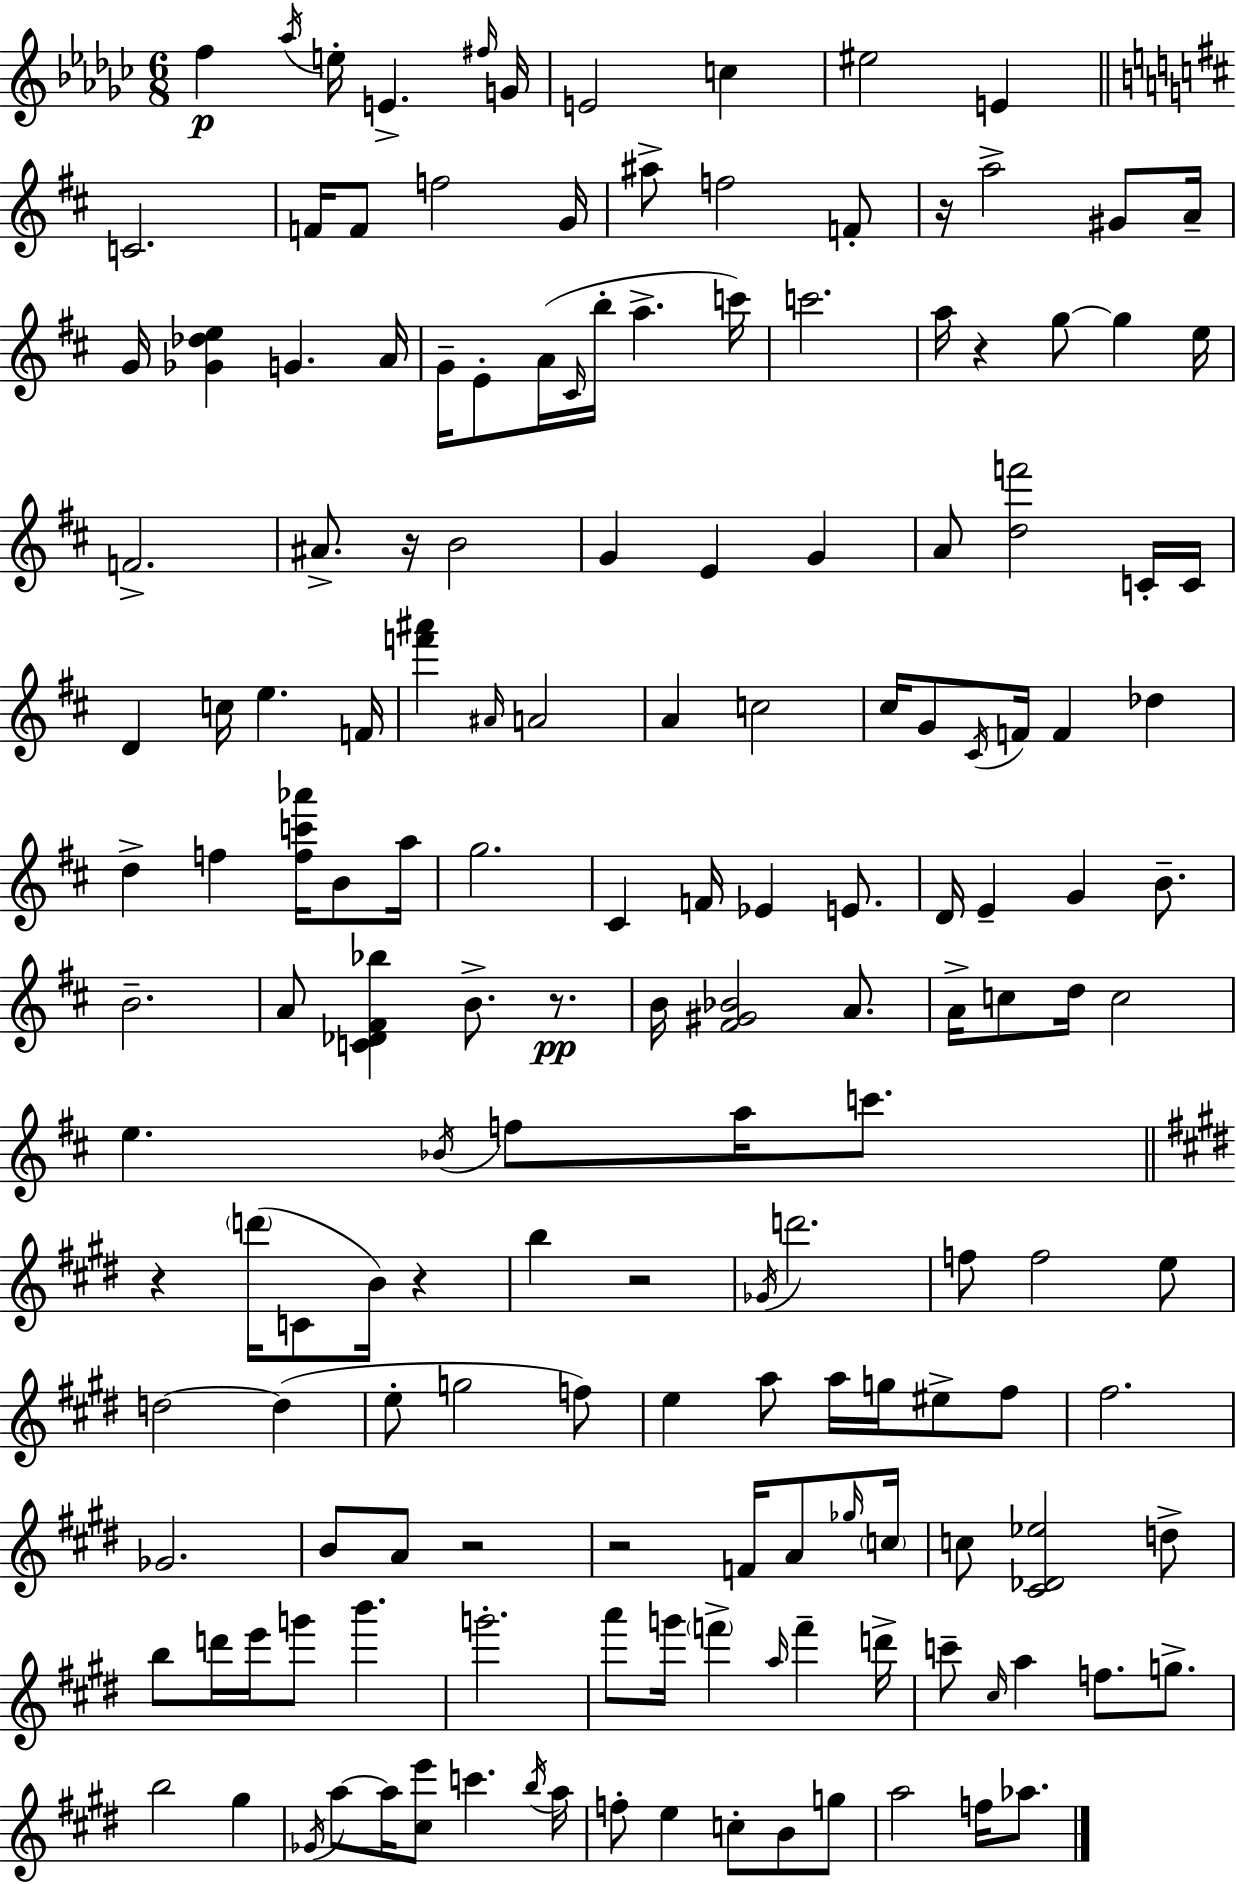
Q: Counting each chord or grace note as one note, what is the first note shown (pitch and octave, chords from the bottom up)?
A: F5